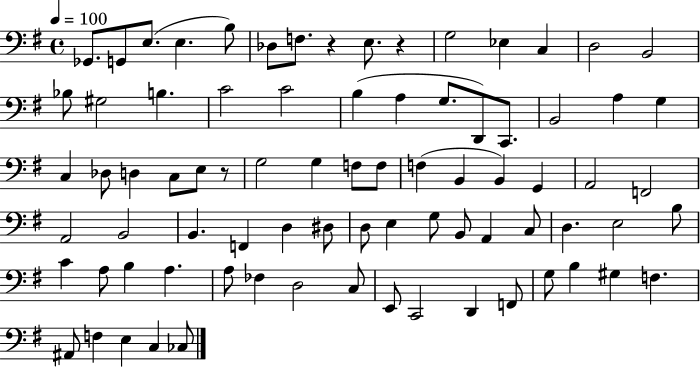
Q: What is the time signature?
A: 4/4